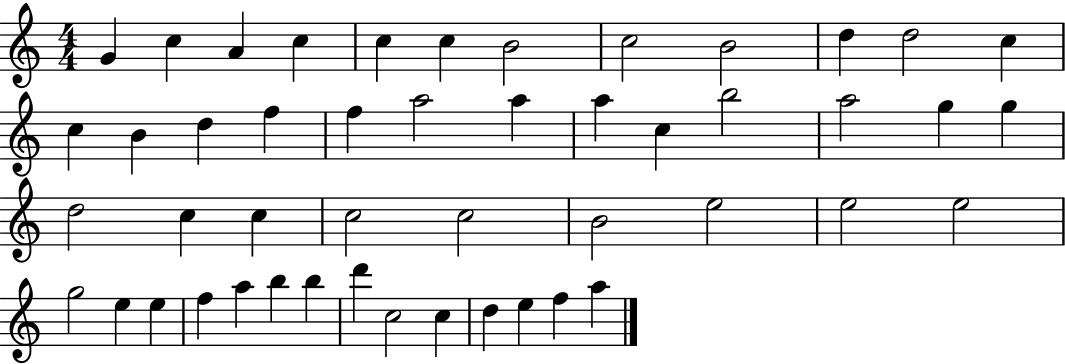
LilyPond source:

{
  \clef treble
  \numericTimeSignature
  \time 4/4
  \key c \major
  g'4 c''4 a'4 c''4 | c''4 c''4 b'2 | c''2 b'2 | d''4 d''2 c''4 | \break c''4 b'4 d''4 f''4 | f''4 a''2 a''4 | a''4 c''4 b''2 | a''2 g''4 g''4 | \break d''2 c''4 c''4 | c''2 c''2 | b'2 e''2 | e''2 e''2 | \break g''2 e''4 e''4 | f''4 a''4 b''4 b''4 | d'''4 c''2 c''4 | d''4 e''4 f''4 a''4 | \break \bar "|."
}